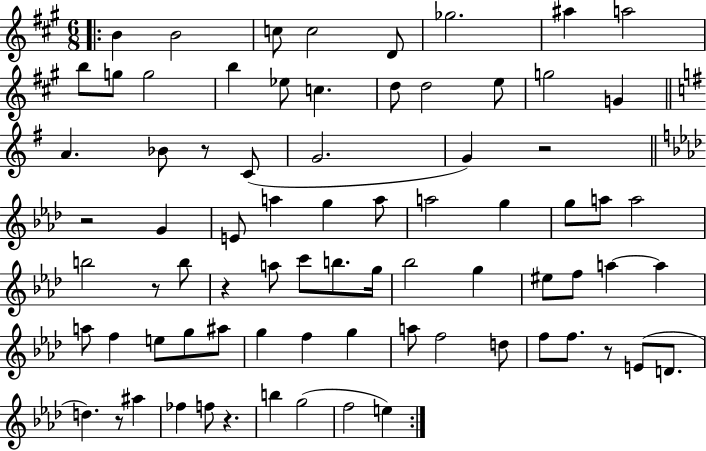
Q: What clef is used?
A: treble